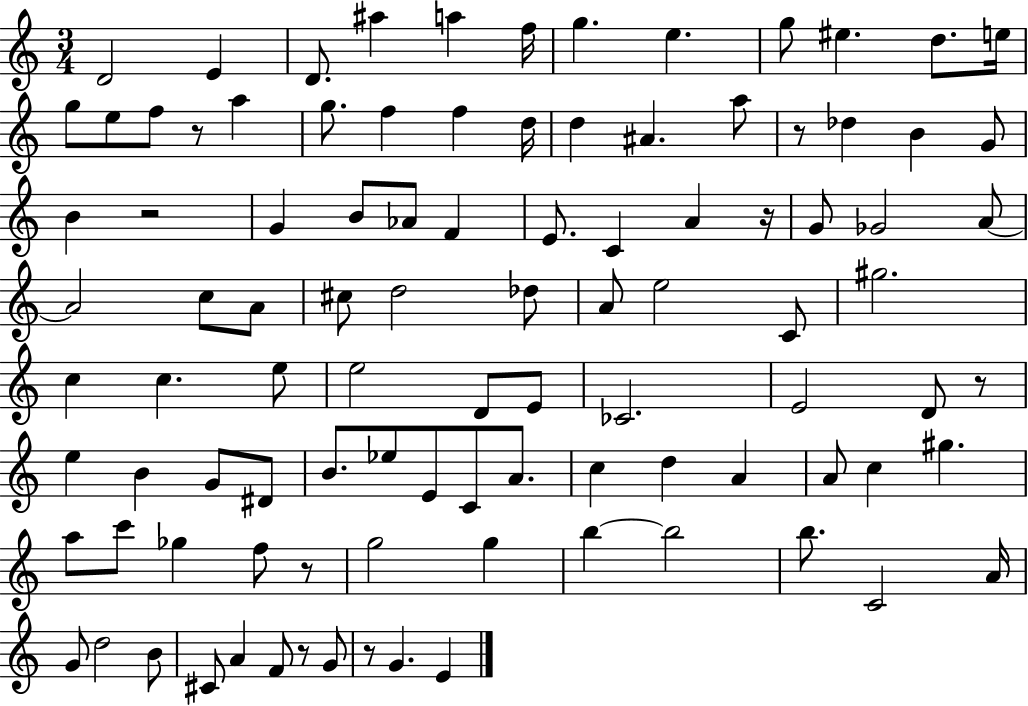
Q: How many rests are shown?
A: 8